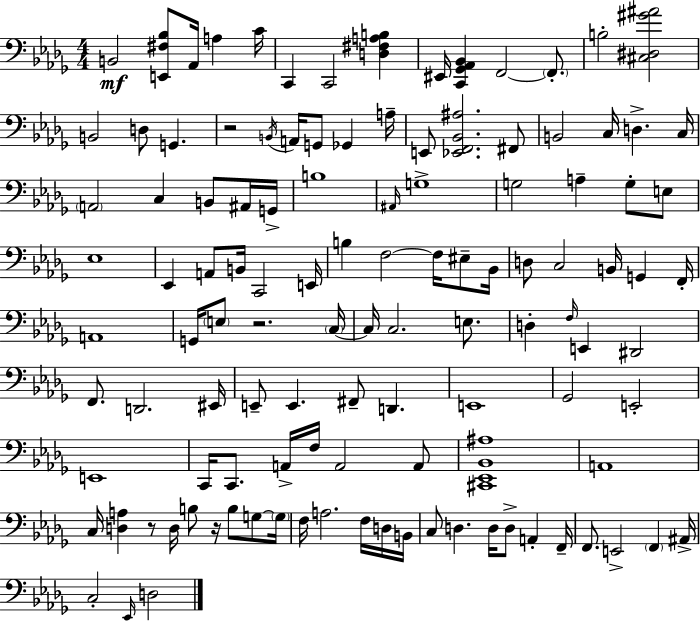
B2/h [E2,F#3,Bb3]/e Ab2/s A3/q C4/s C2/q C2/h [D3,F#3,A3,B3]/q E#2/s [C2,Gb2,Ab2,Bb2]/q F2/h F2/e. B3/h [C#3,D#3,G#4,A#4]/h B2/h D3/e G2/q. R/h {B2/s} A2/s G2/e Gb2/q A3/s E2/e [Eb2,F2,Bb2,A#3]/h. F#2/e B2/h C3/s D3/q. C3/s A2/h C3/q B2/e A#2/s G2/s B3/w {A#2/s} G3/w G3/h A3/q G3/e E3/e Eb3/w Eb2/q A2/e B2/s C2/h E2/s B3/q F3/h F3/s E#3/e Bb2/s D3/e C3/h B2/s G2/q F2/s A2/w G2/s E3/e R/h. C3/s C3/s C3/h. E3/e. D3/q {F3/s} E2/q D#2/h F2/e. D2/h. E#2/s E2/e E2/q. F#2/e D2/q. E2/w Gb2/h E2/h E2/w C2/s C2/e. A2/s F3/s A2/h A2/e [C#2,Eb2,Bb2,A#3]/w A2/w C3/s [D3,A3]/q R/e D3/s B3/e R/s B3/e G3/e G3/s F3/s A3/h. F3/s D3/s B2/s C3/e D3/q. D3/s D3/e A2/q F2/s F2/e. E2/h F2/q A#2/s C3/h {Eb2/s} D3/h